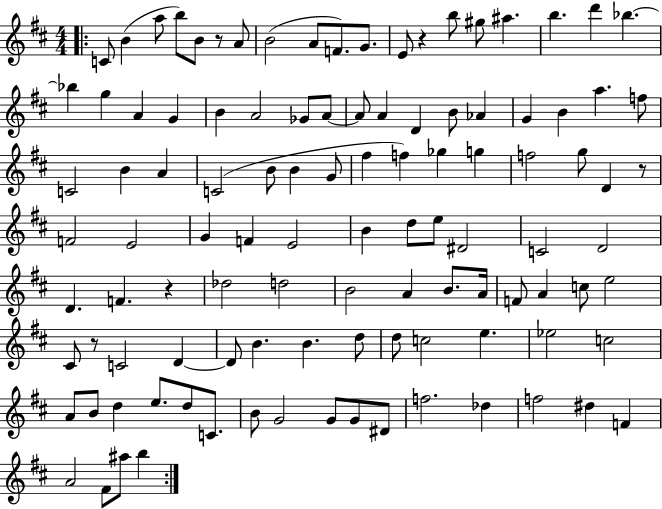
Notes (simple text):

C4/e B4/q A5/e B5/e B4/e R/e A4/e B4/h A4/e F4/e. G4/e. E4/e R/q B5/e G#5/e A#5/q. B5/q. D6/q Bb5/q. Bb5/q G5/q A4/q G4/q B4/q A4/h Gb4/e A4/e A4/e A4/q D4/q B4/e Ab4/q G4/q B4/q A5/q. F5/e C4/h B4/q A4/q C4/h B4/e B4/q G4/e F#5/q F5/q Gb5/q G5/q F5/h G5/e D4/q R/e F4/h E4/h G4/q F4/q E4/h B4/q D5/e E5/e D#4/h C4/h D4/h D4/q. F4/q. R/q Db5/h D5/h B4/h A4/q B4/e. A4/s F4/e A4/q C5/e E5/h C#4/e R/e C4/h D4/q D4/e B4/q. B4/q. D5/e D5/e C5/h E5/q. Eb5/h C5/h A4/e B4/e D5/q E5/e. D5/e C4/e. B4/e G4/h G4/e G4/e D#4/e F5/h. Db5/q F5/h D#5/q F4/q A4/h F#4/e A#5/e B5/q